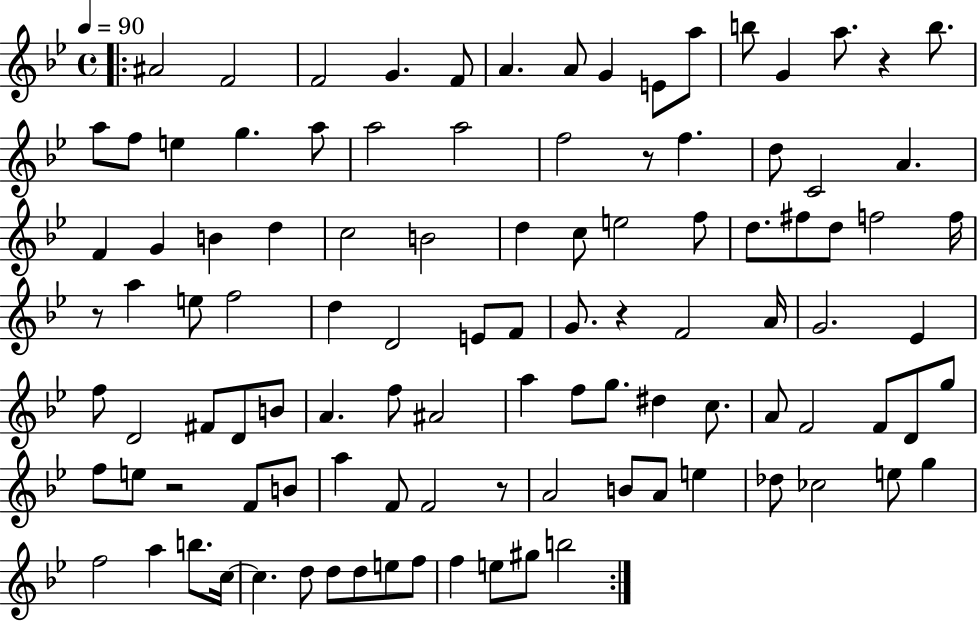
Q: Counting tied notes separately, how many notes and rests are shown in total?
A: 106